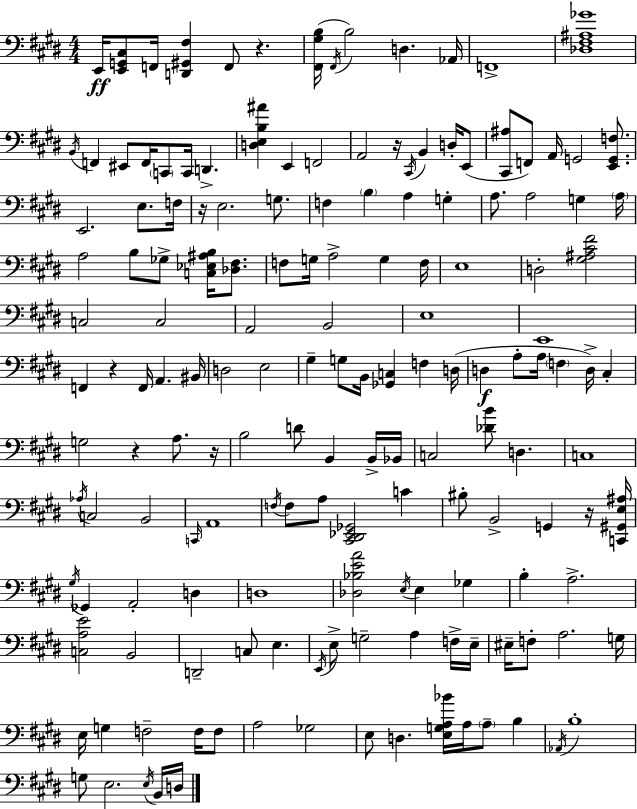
E2/s [E2,G2,C#3]/e F2/s [D2,G#2,F#3]/q F2/e R/q. [F#2,G#3,B3]/s {F#2/s} B3/h D3/q. Ab2/s F2/w [Db3,F#3,A#3,Gb4]/w {B2/s} F2/q E#2/e F2/s C2/e C2/s D2/q. [D3,E3,B3,A#4]/q E2/q F2/h A2/h R/s {C#2/s} B2/q D3/s E2/e [C#2,A#3]/e F2/e A2/s G2/h [E2,G2,F3]/e. E2/h. E3/e. F3/s R/s E3/h. G3/e. F3/q B3/q A3/q G3/q A3/e. A3/h G3/q A3/s A3/h B3/e Gb3/e [C3,Eb3,A#3,B3]/s [Db3,F#3]/e. F3/e G3/s A3/h G3/q F3/s E3/w D3/h [G#3,A#3,C#4,F#4]/h C3/h C3/h A2/h B2/h E3/w E2/w F2/q R/q F2/s A2/q. B#2/s D3/h E3/h G#3/q G3/e B2/s [Gb2,C3]/q F3/q D3/s D3/q A3/e A3/s F3/q D3/s C#3/q G3/h R/q A3/e. R/s B3/h D4/e B2/q B2/s Bb2/s C3/h [Db4,B4]/e D3/q. C3/w {Ab3/s} C3/h B2/h {C2/s} A2/w {F3/s} F3/e A3/e [C#2,D#2,Eb2,Gb2]/h C4/q B#3/e B2/h G2/q R/s [C2,G#2,E3,A#3]/s {G#3/s} Gb2/q A2/h D3/q D3/w [Db3,Bb3,E4,A4]/h {E3/s} E3/q Gb3/q B3/q A3/h. [C3,A3,E4]/h B2/h D2/h C3/e E3/q. {E2/s} E3/e G3/h A3/q F3/s E3/s E#3/s F3/e A3/h. G3/s E3/s G3/q F3/h F3/s F3/e A3/h Gb3/h E3/e D3/q. [E3,G3,A3,Bb4]/s A3/s A3/e B3/q {Ab2/s} B3/w G3/e E3/h. {E3/s} B2/s D3/s